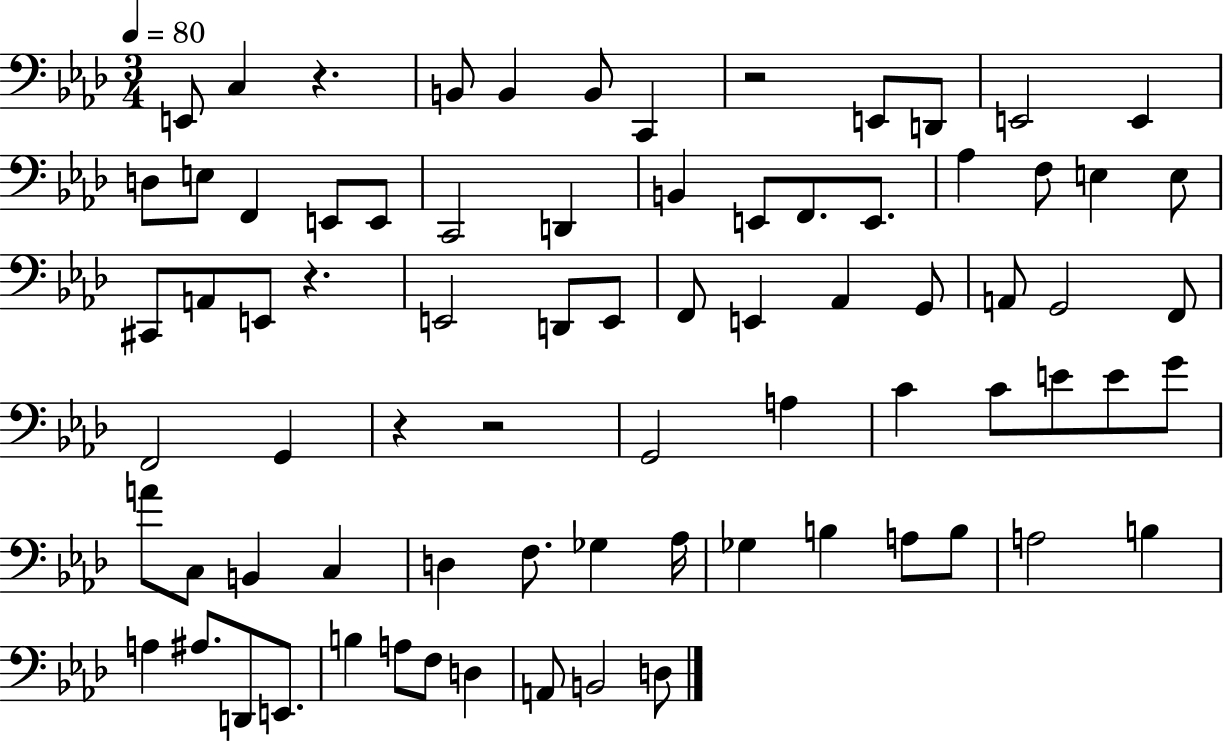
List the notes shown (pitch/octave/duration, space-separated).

E2/e C3/q R/q. B2/e B2/q B2/e C2/q R/h E2/e D2/e E2/h E2/q D3/e E3/e F2/q E2/e E2/e C2/h D2/q B2/q E2/e F2/e. E2/e. Ab3/q F3/e E3/q E3/e C#2/e A2/e E2/e R/q. E2/h D2/e E2/e F2/e E2/q Ab2/q G2/e A2/e G2/h F2/e F2/h G2/q R/q R/h G2/h A3/q C4/q C4/e E4/e E4/e G4/e A4/e C3/e B2/q C3/q D3/q F3/e. Gb3/q Ab3/s Gb3/q B3/q A3/e B3/e A3/h B3/q A3/q A#3/e. D2/e E2/e. B3/q A3/e F3/e D3/q A2/e B2/h D3/e